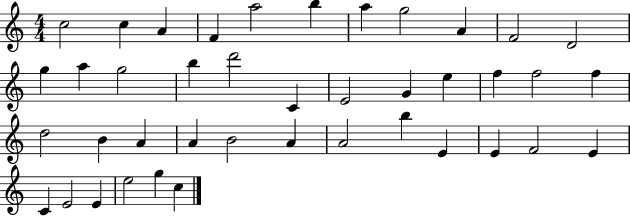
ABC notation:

X:1
T:
M:4/4
L:1/8
K:C
c4 c2 A2 | F2 a4 b2 | a2 g4 A2 | F4 D4 |
g2 a2 g4 | b2 d'4 C2 | E4 G2 e2 | f2 f4 f2 |
d4 B2 A2 | A2 B4 A2 | A4 b2 E2 | E2 F4 E2 |
C2 E4 E2 | e4 g2 c2 |]